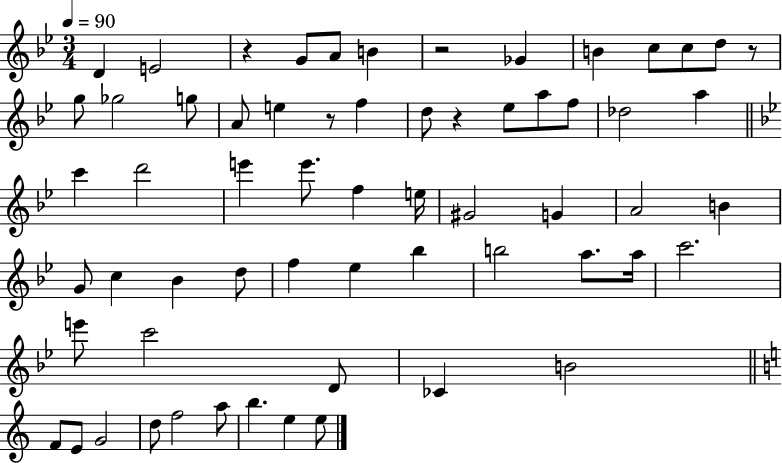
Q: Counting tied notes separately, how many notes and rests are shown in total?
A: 62